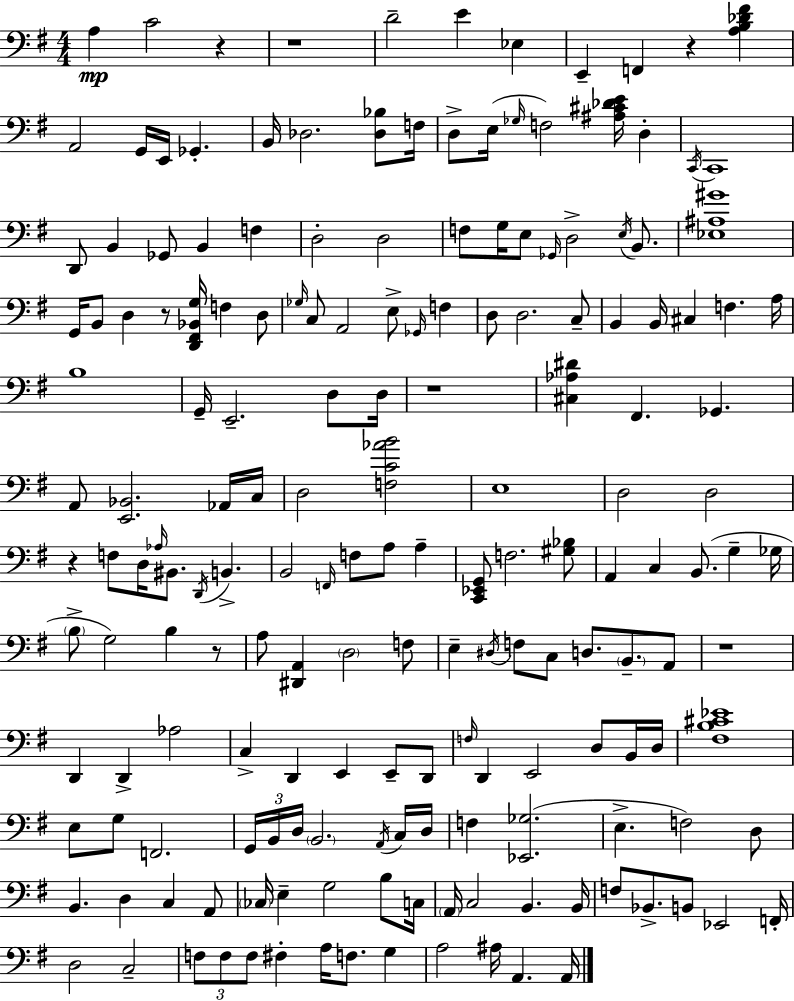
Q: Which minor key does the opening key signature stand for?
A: E minor